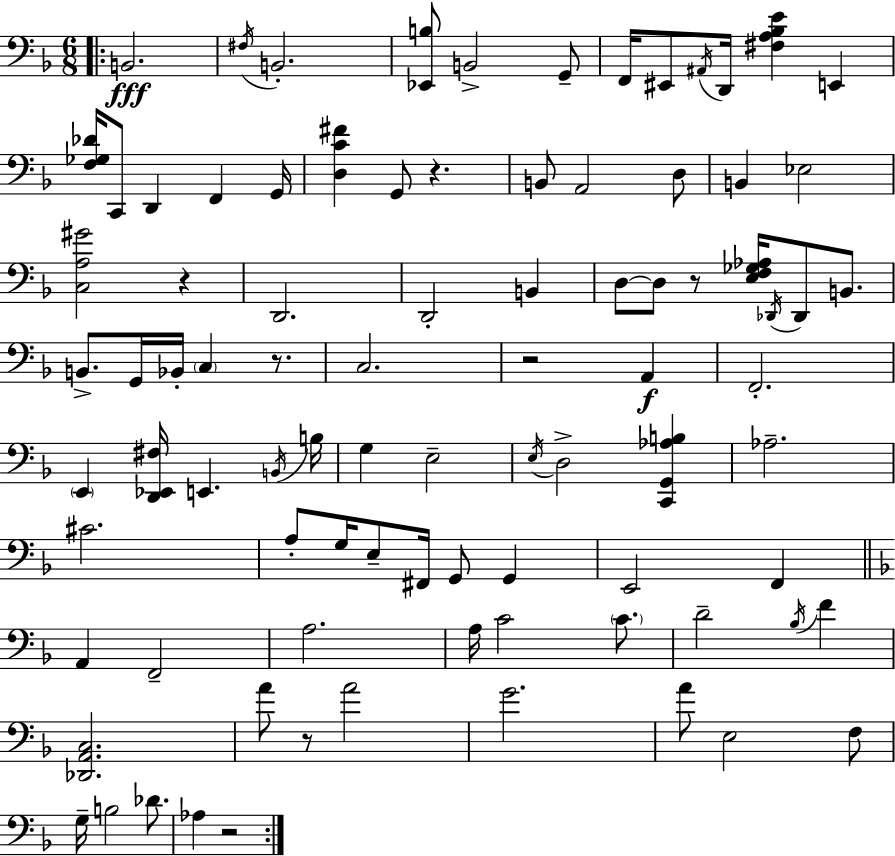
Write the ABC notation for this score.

X:1
T:
M:6/8
L:1/8
K:F clef=bass
|: !fff!=B,,6 | {/^F,/2} .=B,,6 | [_E,,=B,] !accent!=B,,4 !tenuto!G,, | F,,/2 ^E,, {/^A,,/2} D,,/2 [^F,=A,B,=E]2 =E,,2 |
[F,_G,_D]/2 C,, =D,,2 F,,2 =G,,/2 | [D,C^F]2 G,, z3 | =B,, A,,4 D, | =B,,2 _E,4 |
[C,A,^G]4 z2 | D,,6 | .D,,4 =B,,2 | D,- D, z [E,F,_G,_A,]/2 {/_D,,/2} _D,, =B,,3/2 |
!accent!=B,,3/2 G,,/2 ._B,,/2 C,2 z3/2 | C,6 | z4 !f!A,,2 | .F,,6 |
E,,2 [D,,_E,,^F,]/2 =E,,3 {/=B,,/2} =B,/2 | G,2 !tenuto!E,4 | {/E,/2} !accent!D,4 [C,,G,,_A,=B,]2 | !tenuto!_A,6 |
^C6 | .A, G,/2 !tenuto!E, ^F,,/2 G,, G,,2 | E,,4 F,,2 ||
K:F clef=bass
A,,2 !tenuto!F,,4 | A,6 | A,/2 C4 C3/2 | !tenuto!D4 {/B,/2} F2 |
[_D,,A,,C,]6 | A z A4 | G6 | A E,4 F, |
!tenuto!G,/2 =B,4 _D3/2 | _A,2 z4 :|